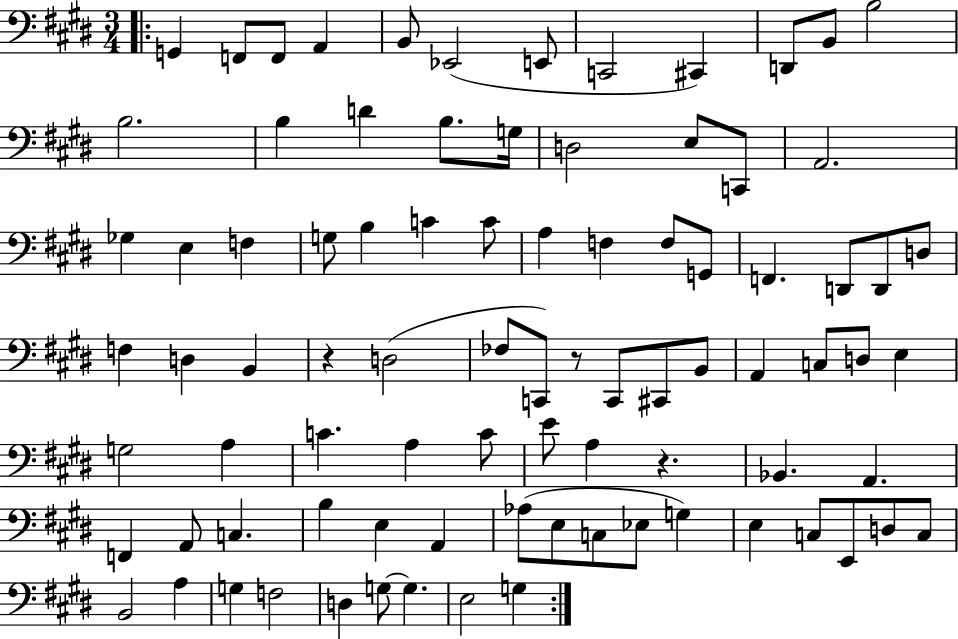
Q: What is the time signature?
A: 3/4